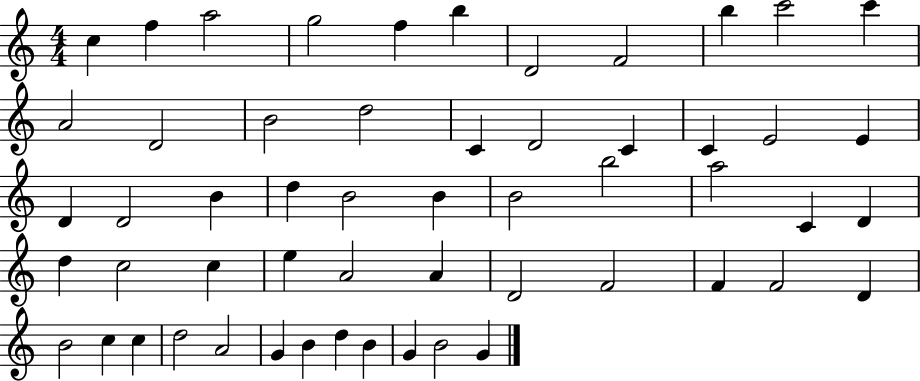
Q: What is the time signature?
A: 4/4